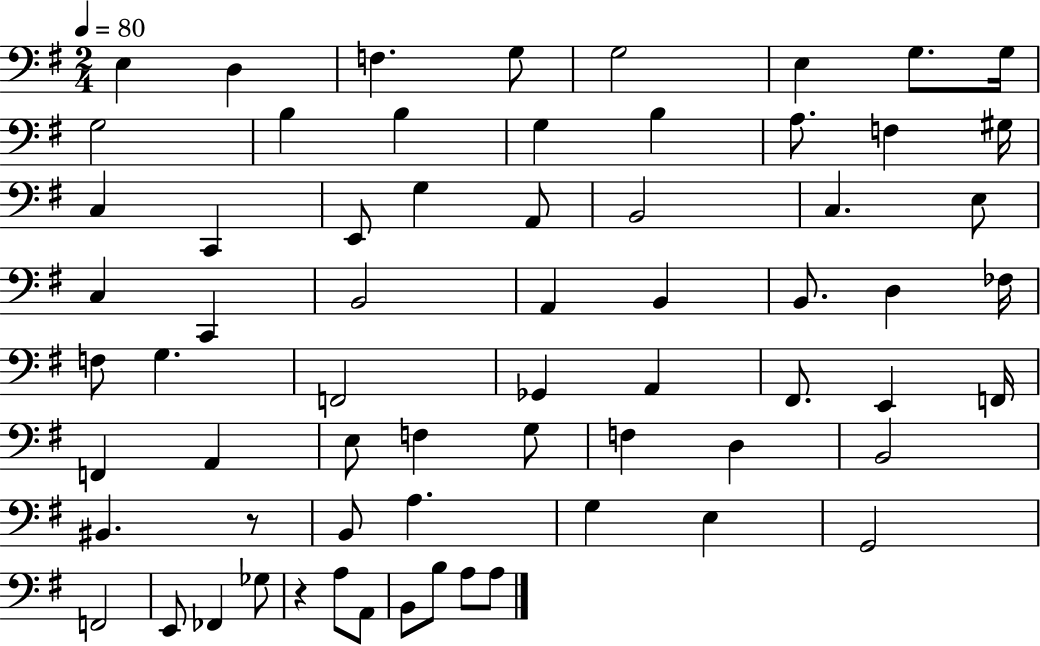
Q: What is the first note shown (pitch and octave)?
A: E3